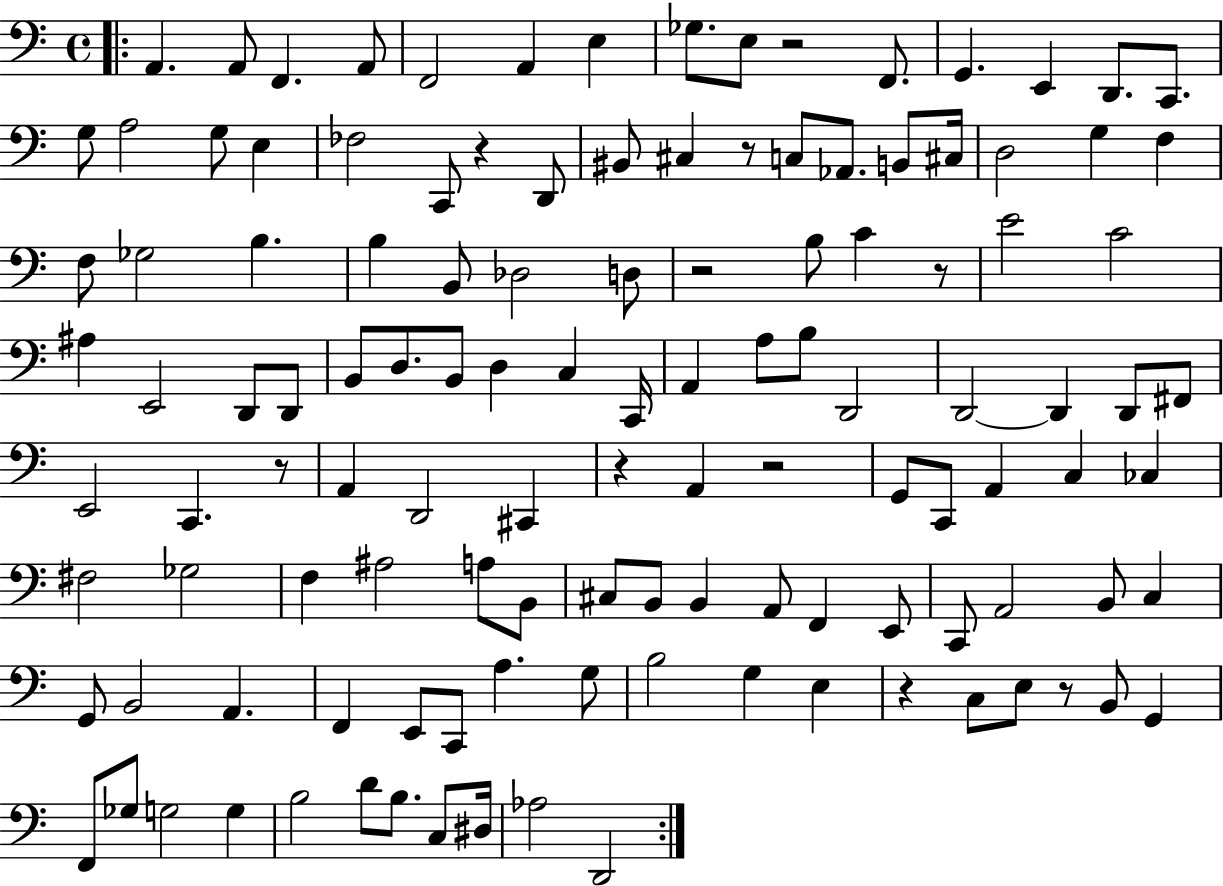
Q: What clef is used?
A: bass